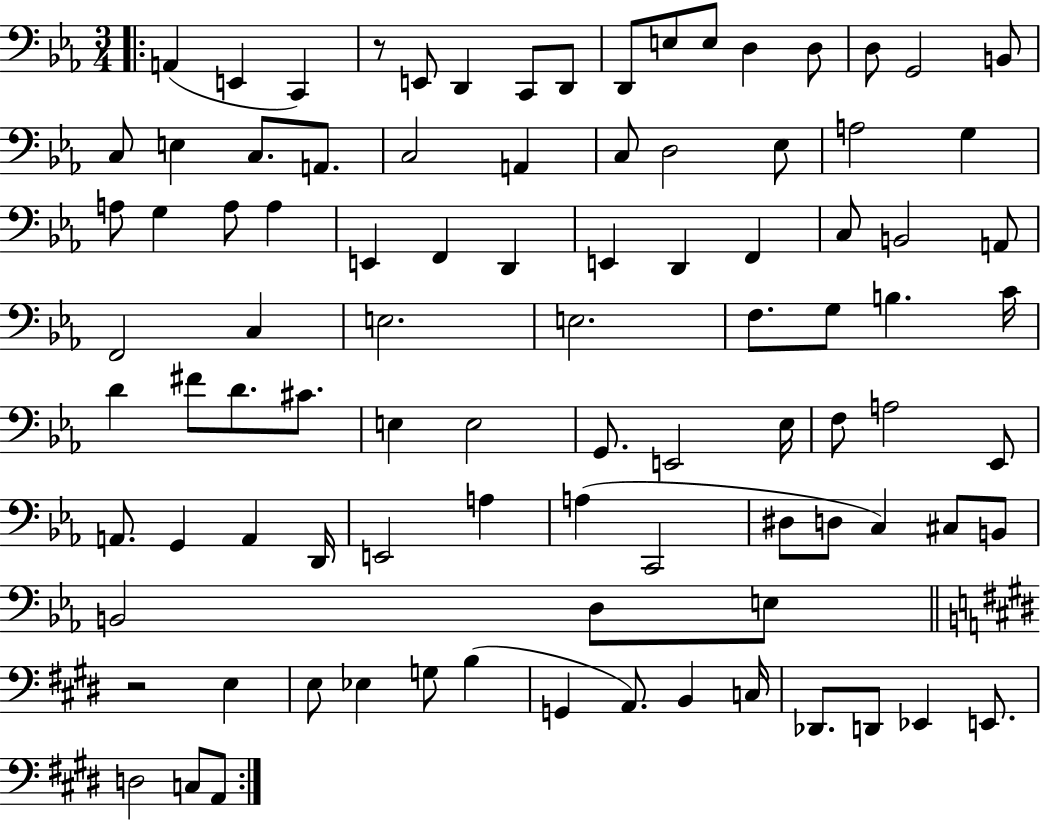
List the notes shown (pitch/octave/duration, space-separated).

A2/q E2/q C2/q R/e E2/e D2/q C2/e D2/e D2/e E3/e E3/e D3/q D3/e D3/e G2/h B2/e C3/e E3/q C3/e. A2/e. C3/h A2/q C3/e D3/h Eb3/e A3/h G3/q A3/e G3/q A3/e A3/q E2/q F2/q D2/q E2/q D2/q F2/q C3/e B2/h A2/e F2/h C3/q E3/h. E3/h. F3/e. G3/e B3/q. C4/s D4/q F#4/e D4/e. C#4/e. E3/q E3/h G2/e. E2/h Eb3/s F3/e A3/h Eb2/e A2/e. G2/q A2/q D2/s E2/h A3/q A3/q C2/h D#3/e D3/e C3/q C#3/e B2/e B2/h D3/e E3/e R/h E3/q E3/e Eb3/q G3/e B3/q G2/q A2/e. B2/q C3/s Db2/e. D2/e Eb2/q E2/e. D3/h C3/e A2/e